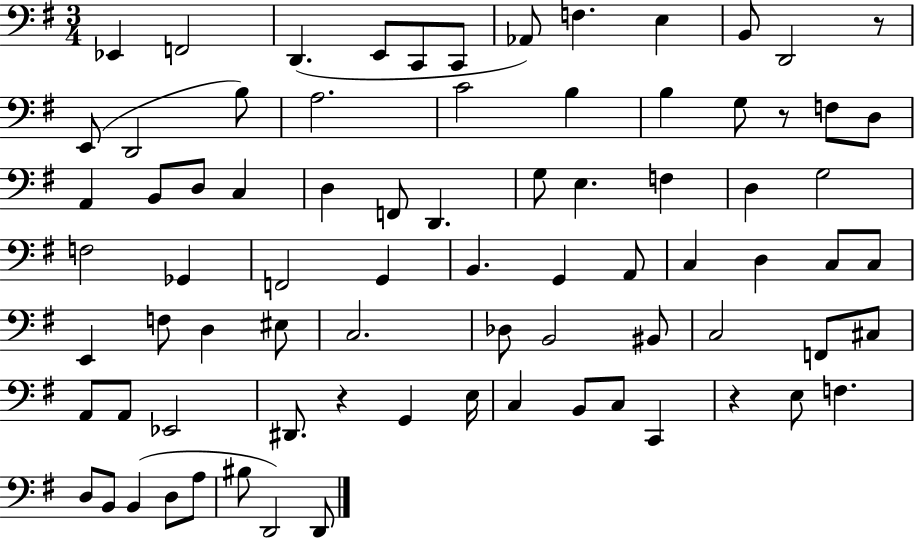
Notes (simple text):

Eb2/q F2/h D2/q. E2/e C2/e C2/e Ab2/e F3/q. E3/q B2/e D2/h R/e E2/e D2/h B3/e A3/h. C4/h B3/q B3/q G3/e R/e F3/e D3/e A2/q B2/e D3/e C3/q D3/q F2/e D2/q. G3/e E3/q. F3/q D3/q G3/h F3/h Gb2/q F2/h G2/q B2/q. G2/q A2/e C3/q D3/q C3/e C3/e E2/q F3/e D3/q E#3/e C3/h. Db3/e B2/h B#2/e C3/h F2/e C#3/e A2/e A2/e Eb2/h D#2/e. R/q G2/q E3/s C3/q B2/e C3/e C2/q R/q E3/e F3/q. D3/e B2/e B2/q D3/e A3/e B#3/e D2/h D2/e